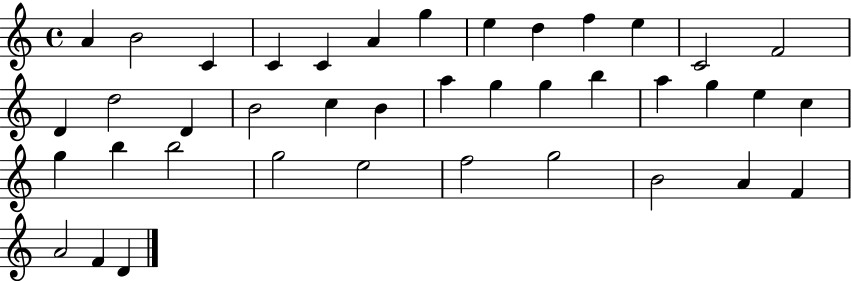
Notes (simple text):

A4/q B4/h C4/q C4/q C4/q A4/q G5/q E5/q D5/q F5/q E5/q C4/h F4/h D4/q D5/h D4/q B4/h C5/q B4/q A5/q G5/q G5/q B5/q A5/q G5/q E5/q C5/q G5/q B5/q B5/h G5/h E5/h F5/h G5/h B4/h A4/q F4/q A4/h F4/q D4/q